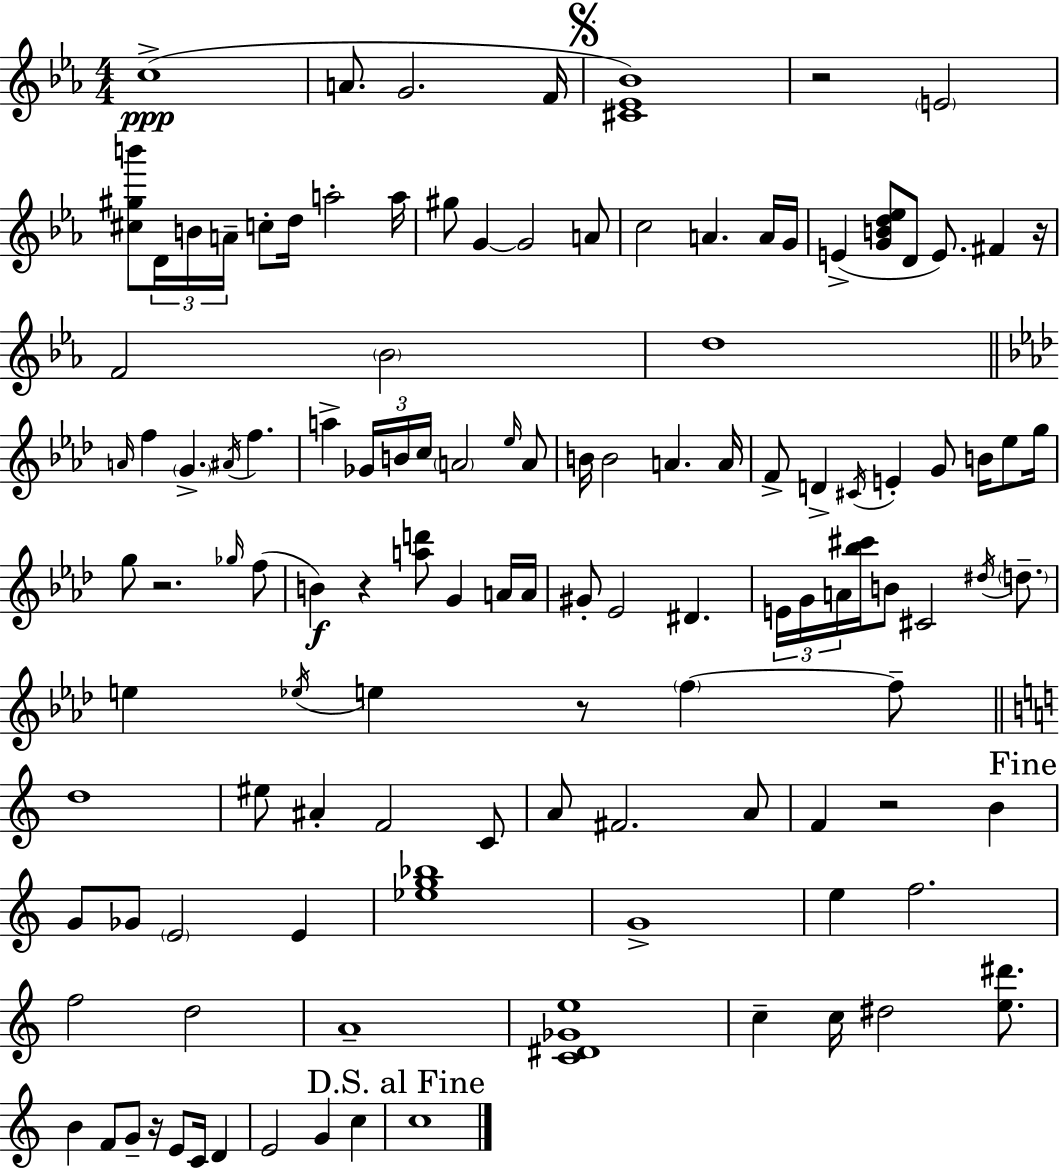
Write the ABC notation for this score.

X:1
T:
M:4/4
L:1/8
K:Eb
(!ppp!!accent!c8 | =A3/2 G6 F/2 !segno!| [^CEB]8) | z4 =E4 |
[^c^g=b'] (3D/2 =B/2 !tenuto!=A/2 .=c d/2 .=a4 =a/2 | ^g =G2- =G4 =A | c4 =A3 =A/2 G/2 | (!accent!=E2 [G=Bd_e] D =E3/2) ^F2 z/2 |
F4 B4 | d8 ||
K:Ab
{=A/2} f2 !accent!G3 {/^A/2} f3 | !accent!=a2 (3_G/2 =B/2 c/2 =A4 {e/2} =A | =B/2 =B4 =A3 =A/2 | !accent!F !accent!=D2 {/^C/2} .=E2 G =B/2 _e g/2 |
g z6 {_g/2} (f | !f!=B2) z2 [=a=d'] G2 =A/2 =A/2 | .^G E4 ^D3 | (3=E/2 G/2 =A/2 [b^c']/2 =B ^C4 {/^d/2} !tenuto!=d3/2 |
=e2 {/_e/2} =e2 z f2- !tenuto!f ||
K:C
d8 | ^e .^A2 F4 C | A ^F6 A | F2 z4 B2 "^Fine"|
G _G E4 E2 | [_eg_b]8 | !accent!G8 | e2 f6 |
f4 d4 | !tenuto!A8 | [C^D_Ge]8 | !tenuto!c2 c/2 ^d4 [e^d']3/2 |
B2 F !tenuto!G z/2 E C/2 D2 | E4 G2 c2 | c8 "^D.S. al Fine"|]